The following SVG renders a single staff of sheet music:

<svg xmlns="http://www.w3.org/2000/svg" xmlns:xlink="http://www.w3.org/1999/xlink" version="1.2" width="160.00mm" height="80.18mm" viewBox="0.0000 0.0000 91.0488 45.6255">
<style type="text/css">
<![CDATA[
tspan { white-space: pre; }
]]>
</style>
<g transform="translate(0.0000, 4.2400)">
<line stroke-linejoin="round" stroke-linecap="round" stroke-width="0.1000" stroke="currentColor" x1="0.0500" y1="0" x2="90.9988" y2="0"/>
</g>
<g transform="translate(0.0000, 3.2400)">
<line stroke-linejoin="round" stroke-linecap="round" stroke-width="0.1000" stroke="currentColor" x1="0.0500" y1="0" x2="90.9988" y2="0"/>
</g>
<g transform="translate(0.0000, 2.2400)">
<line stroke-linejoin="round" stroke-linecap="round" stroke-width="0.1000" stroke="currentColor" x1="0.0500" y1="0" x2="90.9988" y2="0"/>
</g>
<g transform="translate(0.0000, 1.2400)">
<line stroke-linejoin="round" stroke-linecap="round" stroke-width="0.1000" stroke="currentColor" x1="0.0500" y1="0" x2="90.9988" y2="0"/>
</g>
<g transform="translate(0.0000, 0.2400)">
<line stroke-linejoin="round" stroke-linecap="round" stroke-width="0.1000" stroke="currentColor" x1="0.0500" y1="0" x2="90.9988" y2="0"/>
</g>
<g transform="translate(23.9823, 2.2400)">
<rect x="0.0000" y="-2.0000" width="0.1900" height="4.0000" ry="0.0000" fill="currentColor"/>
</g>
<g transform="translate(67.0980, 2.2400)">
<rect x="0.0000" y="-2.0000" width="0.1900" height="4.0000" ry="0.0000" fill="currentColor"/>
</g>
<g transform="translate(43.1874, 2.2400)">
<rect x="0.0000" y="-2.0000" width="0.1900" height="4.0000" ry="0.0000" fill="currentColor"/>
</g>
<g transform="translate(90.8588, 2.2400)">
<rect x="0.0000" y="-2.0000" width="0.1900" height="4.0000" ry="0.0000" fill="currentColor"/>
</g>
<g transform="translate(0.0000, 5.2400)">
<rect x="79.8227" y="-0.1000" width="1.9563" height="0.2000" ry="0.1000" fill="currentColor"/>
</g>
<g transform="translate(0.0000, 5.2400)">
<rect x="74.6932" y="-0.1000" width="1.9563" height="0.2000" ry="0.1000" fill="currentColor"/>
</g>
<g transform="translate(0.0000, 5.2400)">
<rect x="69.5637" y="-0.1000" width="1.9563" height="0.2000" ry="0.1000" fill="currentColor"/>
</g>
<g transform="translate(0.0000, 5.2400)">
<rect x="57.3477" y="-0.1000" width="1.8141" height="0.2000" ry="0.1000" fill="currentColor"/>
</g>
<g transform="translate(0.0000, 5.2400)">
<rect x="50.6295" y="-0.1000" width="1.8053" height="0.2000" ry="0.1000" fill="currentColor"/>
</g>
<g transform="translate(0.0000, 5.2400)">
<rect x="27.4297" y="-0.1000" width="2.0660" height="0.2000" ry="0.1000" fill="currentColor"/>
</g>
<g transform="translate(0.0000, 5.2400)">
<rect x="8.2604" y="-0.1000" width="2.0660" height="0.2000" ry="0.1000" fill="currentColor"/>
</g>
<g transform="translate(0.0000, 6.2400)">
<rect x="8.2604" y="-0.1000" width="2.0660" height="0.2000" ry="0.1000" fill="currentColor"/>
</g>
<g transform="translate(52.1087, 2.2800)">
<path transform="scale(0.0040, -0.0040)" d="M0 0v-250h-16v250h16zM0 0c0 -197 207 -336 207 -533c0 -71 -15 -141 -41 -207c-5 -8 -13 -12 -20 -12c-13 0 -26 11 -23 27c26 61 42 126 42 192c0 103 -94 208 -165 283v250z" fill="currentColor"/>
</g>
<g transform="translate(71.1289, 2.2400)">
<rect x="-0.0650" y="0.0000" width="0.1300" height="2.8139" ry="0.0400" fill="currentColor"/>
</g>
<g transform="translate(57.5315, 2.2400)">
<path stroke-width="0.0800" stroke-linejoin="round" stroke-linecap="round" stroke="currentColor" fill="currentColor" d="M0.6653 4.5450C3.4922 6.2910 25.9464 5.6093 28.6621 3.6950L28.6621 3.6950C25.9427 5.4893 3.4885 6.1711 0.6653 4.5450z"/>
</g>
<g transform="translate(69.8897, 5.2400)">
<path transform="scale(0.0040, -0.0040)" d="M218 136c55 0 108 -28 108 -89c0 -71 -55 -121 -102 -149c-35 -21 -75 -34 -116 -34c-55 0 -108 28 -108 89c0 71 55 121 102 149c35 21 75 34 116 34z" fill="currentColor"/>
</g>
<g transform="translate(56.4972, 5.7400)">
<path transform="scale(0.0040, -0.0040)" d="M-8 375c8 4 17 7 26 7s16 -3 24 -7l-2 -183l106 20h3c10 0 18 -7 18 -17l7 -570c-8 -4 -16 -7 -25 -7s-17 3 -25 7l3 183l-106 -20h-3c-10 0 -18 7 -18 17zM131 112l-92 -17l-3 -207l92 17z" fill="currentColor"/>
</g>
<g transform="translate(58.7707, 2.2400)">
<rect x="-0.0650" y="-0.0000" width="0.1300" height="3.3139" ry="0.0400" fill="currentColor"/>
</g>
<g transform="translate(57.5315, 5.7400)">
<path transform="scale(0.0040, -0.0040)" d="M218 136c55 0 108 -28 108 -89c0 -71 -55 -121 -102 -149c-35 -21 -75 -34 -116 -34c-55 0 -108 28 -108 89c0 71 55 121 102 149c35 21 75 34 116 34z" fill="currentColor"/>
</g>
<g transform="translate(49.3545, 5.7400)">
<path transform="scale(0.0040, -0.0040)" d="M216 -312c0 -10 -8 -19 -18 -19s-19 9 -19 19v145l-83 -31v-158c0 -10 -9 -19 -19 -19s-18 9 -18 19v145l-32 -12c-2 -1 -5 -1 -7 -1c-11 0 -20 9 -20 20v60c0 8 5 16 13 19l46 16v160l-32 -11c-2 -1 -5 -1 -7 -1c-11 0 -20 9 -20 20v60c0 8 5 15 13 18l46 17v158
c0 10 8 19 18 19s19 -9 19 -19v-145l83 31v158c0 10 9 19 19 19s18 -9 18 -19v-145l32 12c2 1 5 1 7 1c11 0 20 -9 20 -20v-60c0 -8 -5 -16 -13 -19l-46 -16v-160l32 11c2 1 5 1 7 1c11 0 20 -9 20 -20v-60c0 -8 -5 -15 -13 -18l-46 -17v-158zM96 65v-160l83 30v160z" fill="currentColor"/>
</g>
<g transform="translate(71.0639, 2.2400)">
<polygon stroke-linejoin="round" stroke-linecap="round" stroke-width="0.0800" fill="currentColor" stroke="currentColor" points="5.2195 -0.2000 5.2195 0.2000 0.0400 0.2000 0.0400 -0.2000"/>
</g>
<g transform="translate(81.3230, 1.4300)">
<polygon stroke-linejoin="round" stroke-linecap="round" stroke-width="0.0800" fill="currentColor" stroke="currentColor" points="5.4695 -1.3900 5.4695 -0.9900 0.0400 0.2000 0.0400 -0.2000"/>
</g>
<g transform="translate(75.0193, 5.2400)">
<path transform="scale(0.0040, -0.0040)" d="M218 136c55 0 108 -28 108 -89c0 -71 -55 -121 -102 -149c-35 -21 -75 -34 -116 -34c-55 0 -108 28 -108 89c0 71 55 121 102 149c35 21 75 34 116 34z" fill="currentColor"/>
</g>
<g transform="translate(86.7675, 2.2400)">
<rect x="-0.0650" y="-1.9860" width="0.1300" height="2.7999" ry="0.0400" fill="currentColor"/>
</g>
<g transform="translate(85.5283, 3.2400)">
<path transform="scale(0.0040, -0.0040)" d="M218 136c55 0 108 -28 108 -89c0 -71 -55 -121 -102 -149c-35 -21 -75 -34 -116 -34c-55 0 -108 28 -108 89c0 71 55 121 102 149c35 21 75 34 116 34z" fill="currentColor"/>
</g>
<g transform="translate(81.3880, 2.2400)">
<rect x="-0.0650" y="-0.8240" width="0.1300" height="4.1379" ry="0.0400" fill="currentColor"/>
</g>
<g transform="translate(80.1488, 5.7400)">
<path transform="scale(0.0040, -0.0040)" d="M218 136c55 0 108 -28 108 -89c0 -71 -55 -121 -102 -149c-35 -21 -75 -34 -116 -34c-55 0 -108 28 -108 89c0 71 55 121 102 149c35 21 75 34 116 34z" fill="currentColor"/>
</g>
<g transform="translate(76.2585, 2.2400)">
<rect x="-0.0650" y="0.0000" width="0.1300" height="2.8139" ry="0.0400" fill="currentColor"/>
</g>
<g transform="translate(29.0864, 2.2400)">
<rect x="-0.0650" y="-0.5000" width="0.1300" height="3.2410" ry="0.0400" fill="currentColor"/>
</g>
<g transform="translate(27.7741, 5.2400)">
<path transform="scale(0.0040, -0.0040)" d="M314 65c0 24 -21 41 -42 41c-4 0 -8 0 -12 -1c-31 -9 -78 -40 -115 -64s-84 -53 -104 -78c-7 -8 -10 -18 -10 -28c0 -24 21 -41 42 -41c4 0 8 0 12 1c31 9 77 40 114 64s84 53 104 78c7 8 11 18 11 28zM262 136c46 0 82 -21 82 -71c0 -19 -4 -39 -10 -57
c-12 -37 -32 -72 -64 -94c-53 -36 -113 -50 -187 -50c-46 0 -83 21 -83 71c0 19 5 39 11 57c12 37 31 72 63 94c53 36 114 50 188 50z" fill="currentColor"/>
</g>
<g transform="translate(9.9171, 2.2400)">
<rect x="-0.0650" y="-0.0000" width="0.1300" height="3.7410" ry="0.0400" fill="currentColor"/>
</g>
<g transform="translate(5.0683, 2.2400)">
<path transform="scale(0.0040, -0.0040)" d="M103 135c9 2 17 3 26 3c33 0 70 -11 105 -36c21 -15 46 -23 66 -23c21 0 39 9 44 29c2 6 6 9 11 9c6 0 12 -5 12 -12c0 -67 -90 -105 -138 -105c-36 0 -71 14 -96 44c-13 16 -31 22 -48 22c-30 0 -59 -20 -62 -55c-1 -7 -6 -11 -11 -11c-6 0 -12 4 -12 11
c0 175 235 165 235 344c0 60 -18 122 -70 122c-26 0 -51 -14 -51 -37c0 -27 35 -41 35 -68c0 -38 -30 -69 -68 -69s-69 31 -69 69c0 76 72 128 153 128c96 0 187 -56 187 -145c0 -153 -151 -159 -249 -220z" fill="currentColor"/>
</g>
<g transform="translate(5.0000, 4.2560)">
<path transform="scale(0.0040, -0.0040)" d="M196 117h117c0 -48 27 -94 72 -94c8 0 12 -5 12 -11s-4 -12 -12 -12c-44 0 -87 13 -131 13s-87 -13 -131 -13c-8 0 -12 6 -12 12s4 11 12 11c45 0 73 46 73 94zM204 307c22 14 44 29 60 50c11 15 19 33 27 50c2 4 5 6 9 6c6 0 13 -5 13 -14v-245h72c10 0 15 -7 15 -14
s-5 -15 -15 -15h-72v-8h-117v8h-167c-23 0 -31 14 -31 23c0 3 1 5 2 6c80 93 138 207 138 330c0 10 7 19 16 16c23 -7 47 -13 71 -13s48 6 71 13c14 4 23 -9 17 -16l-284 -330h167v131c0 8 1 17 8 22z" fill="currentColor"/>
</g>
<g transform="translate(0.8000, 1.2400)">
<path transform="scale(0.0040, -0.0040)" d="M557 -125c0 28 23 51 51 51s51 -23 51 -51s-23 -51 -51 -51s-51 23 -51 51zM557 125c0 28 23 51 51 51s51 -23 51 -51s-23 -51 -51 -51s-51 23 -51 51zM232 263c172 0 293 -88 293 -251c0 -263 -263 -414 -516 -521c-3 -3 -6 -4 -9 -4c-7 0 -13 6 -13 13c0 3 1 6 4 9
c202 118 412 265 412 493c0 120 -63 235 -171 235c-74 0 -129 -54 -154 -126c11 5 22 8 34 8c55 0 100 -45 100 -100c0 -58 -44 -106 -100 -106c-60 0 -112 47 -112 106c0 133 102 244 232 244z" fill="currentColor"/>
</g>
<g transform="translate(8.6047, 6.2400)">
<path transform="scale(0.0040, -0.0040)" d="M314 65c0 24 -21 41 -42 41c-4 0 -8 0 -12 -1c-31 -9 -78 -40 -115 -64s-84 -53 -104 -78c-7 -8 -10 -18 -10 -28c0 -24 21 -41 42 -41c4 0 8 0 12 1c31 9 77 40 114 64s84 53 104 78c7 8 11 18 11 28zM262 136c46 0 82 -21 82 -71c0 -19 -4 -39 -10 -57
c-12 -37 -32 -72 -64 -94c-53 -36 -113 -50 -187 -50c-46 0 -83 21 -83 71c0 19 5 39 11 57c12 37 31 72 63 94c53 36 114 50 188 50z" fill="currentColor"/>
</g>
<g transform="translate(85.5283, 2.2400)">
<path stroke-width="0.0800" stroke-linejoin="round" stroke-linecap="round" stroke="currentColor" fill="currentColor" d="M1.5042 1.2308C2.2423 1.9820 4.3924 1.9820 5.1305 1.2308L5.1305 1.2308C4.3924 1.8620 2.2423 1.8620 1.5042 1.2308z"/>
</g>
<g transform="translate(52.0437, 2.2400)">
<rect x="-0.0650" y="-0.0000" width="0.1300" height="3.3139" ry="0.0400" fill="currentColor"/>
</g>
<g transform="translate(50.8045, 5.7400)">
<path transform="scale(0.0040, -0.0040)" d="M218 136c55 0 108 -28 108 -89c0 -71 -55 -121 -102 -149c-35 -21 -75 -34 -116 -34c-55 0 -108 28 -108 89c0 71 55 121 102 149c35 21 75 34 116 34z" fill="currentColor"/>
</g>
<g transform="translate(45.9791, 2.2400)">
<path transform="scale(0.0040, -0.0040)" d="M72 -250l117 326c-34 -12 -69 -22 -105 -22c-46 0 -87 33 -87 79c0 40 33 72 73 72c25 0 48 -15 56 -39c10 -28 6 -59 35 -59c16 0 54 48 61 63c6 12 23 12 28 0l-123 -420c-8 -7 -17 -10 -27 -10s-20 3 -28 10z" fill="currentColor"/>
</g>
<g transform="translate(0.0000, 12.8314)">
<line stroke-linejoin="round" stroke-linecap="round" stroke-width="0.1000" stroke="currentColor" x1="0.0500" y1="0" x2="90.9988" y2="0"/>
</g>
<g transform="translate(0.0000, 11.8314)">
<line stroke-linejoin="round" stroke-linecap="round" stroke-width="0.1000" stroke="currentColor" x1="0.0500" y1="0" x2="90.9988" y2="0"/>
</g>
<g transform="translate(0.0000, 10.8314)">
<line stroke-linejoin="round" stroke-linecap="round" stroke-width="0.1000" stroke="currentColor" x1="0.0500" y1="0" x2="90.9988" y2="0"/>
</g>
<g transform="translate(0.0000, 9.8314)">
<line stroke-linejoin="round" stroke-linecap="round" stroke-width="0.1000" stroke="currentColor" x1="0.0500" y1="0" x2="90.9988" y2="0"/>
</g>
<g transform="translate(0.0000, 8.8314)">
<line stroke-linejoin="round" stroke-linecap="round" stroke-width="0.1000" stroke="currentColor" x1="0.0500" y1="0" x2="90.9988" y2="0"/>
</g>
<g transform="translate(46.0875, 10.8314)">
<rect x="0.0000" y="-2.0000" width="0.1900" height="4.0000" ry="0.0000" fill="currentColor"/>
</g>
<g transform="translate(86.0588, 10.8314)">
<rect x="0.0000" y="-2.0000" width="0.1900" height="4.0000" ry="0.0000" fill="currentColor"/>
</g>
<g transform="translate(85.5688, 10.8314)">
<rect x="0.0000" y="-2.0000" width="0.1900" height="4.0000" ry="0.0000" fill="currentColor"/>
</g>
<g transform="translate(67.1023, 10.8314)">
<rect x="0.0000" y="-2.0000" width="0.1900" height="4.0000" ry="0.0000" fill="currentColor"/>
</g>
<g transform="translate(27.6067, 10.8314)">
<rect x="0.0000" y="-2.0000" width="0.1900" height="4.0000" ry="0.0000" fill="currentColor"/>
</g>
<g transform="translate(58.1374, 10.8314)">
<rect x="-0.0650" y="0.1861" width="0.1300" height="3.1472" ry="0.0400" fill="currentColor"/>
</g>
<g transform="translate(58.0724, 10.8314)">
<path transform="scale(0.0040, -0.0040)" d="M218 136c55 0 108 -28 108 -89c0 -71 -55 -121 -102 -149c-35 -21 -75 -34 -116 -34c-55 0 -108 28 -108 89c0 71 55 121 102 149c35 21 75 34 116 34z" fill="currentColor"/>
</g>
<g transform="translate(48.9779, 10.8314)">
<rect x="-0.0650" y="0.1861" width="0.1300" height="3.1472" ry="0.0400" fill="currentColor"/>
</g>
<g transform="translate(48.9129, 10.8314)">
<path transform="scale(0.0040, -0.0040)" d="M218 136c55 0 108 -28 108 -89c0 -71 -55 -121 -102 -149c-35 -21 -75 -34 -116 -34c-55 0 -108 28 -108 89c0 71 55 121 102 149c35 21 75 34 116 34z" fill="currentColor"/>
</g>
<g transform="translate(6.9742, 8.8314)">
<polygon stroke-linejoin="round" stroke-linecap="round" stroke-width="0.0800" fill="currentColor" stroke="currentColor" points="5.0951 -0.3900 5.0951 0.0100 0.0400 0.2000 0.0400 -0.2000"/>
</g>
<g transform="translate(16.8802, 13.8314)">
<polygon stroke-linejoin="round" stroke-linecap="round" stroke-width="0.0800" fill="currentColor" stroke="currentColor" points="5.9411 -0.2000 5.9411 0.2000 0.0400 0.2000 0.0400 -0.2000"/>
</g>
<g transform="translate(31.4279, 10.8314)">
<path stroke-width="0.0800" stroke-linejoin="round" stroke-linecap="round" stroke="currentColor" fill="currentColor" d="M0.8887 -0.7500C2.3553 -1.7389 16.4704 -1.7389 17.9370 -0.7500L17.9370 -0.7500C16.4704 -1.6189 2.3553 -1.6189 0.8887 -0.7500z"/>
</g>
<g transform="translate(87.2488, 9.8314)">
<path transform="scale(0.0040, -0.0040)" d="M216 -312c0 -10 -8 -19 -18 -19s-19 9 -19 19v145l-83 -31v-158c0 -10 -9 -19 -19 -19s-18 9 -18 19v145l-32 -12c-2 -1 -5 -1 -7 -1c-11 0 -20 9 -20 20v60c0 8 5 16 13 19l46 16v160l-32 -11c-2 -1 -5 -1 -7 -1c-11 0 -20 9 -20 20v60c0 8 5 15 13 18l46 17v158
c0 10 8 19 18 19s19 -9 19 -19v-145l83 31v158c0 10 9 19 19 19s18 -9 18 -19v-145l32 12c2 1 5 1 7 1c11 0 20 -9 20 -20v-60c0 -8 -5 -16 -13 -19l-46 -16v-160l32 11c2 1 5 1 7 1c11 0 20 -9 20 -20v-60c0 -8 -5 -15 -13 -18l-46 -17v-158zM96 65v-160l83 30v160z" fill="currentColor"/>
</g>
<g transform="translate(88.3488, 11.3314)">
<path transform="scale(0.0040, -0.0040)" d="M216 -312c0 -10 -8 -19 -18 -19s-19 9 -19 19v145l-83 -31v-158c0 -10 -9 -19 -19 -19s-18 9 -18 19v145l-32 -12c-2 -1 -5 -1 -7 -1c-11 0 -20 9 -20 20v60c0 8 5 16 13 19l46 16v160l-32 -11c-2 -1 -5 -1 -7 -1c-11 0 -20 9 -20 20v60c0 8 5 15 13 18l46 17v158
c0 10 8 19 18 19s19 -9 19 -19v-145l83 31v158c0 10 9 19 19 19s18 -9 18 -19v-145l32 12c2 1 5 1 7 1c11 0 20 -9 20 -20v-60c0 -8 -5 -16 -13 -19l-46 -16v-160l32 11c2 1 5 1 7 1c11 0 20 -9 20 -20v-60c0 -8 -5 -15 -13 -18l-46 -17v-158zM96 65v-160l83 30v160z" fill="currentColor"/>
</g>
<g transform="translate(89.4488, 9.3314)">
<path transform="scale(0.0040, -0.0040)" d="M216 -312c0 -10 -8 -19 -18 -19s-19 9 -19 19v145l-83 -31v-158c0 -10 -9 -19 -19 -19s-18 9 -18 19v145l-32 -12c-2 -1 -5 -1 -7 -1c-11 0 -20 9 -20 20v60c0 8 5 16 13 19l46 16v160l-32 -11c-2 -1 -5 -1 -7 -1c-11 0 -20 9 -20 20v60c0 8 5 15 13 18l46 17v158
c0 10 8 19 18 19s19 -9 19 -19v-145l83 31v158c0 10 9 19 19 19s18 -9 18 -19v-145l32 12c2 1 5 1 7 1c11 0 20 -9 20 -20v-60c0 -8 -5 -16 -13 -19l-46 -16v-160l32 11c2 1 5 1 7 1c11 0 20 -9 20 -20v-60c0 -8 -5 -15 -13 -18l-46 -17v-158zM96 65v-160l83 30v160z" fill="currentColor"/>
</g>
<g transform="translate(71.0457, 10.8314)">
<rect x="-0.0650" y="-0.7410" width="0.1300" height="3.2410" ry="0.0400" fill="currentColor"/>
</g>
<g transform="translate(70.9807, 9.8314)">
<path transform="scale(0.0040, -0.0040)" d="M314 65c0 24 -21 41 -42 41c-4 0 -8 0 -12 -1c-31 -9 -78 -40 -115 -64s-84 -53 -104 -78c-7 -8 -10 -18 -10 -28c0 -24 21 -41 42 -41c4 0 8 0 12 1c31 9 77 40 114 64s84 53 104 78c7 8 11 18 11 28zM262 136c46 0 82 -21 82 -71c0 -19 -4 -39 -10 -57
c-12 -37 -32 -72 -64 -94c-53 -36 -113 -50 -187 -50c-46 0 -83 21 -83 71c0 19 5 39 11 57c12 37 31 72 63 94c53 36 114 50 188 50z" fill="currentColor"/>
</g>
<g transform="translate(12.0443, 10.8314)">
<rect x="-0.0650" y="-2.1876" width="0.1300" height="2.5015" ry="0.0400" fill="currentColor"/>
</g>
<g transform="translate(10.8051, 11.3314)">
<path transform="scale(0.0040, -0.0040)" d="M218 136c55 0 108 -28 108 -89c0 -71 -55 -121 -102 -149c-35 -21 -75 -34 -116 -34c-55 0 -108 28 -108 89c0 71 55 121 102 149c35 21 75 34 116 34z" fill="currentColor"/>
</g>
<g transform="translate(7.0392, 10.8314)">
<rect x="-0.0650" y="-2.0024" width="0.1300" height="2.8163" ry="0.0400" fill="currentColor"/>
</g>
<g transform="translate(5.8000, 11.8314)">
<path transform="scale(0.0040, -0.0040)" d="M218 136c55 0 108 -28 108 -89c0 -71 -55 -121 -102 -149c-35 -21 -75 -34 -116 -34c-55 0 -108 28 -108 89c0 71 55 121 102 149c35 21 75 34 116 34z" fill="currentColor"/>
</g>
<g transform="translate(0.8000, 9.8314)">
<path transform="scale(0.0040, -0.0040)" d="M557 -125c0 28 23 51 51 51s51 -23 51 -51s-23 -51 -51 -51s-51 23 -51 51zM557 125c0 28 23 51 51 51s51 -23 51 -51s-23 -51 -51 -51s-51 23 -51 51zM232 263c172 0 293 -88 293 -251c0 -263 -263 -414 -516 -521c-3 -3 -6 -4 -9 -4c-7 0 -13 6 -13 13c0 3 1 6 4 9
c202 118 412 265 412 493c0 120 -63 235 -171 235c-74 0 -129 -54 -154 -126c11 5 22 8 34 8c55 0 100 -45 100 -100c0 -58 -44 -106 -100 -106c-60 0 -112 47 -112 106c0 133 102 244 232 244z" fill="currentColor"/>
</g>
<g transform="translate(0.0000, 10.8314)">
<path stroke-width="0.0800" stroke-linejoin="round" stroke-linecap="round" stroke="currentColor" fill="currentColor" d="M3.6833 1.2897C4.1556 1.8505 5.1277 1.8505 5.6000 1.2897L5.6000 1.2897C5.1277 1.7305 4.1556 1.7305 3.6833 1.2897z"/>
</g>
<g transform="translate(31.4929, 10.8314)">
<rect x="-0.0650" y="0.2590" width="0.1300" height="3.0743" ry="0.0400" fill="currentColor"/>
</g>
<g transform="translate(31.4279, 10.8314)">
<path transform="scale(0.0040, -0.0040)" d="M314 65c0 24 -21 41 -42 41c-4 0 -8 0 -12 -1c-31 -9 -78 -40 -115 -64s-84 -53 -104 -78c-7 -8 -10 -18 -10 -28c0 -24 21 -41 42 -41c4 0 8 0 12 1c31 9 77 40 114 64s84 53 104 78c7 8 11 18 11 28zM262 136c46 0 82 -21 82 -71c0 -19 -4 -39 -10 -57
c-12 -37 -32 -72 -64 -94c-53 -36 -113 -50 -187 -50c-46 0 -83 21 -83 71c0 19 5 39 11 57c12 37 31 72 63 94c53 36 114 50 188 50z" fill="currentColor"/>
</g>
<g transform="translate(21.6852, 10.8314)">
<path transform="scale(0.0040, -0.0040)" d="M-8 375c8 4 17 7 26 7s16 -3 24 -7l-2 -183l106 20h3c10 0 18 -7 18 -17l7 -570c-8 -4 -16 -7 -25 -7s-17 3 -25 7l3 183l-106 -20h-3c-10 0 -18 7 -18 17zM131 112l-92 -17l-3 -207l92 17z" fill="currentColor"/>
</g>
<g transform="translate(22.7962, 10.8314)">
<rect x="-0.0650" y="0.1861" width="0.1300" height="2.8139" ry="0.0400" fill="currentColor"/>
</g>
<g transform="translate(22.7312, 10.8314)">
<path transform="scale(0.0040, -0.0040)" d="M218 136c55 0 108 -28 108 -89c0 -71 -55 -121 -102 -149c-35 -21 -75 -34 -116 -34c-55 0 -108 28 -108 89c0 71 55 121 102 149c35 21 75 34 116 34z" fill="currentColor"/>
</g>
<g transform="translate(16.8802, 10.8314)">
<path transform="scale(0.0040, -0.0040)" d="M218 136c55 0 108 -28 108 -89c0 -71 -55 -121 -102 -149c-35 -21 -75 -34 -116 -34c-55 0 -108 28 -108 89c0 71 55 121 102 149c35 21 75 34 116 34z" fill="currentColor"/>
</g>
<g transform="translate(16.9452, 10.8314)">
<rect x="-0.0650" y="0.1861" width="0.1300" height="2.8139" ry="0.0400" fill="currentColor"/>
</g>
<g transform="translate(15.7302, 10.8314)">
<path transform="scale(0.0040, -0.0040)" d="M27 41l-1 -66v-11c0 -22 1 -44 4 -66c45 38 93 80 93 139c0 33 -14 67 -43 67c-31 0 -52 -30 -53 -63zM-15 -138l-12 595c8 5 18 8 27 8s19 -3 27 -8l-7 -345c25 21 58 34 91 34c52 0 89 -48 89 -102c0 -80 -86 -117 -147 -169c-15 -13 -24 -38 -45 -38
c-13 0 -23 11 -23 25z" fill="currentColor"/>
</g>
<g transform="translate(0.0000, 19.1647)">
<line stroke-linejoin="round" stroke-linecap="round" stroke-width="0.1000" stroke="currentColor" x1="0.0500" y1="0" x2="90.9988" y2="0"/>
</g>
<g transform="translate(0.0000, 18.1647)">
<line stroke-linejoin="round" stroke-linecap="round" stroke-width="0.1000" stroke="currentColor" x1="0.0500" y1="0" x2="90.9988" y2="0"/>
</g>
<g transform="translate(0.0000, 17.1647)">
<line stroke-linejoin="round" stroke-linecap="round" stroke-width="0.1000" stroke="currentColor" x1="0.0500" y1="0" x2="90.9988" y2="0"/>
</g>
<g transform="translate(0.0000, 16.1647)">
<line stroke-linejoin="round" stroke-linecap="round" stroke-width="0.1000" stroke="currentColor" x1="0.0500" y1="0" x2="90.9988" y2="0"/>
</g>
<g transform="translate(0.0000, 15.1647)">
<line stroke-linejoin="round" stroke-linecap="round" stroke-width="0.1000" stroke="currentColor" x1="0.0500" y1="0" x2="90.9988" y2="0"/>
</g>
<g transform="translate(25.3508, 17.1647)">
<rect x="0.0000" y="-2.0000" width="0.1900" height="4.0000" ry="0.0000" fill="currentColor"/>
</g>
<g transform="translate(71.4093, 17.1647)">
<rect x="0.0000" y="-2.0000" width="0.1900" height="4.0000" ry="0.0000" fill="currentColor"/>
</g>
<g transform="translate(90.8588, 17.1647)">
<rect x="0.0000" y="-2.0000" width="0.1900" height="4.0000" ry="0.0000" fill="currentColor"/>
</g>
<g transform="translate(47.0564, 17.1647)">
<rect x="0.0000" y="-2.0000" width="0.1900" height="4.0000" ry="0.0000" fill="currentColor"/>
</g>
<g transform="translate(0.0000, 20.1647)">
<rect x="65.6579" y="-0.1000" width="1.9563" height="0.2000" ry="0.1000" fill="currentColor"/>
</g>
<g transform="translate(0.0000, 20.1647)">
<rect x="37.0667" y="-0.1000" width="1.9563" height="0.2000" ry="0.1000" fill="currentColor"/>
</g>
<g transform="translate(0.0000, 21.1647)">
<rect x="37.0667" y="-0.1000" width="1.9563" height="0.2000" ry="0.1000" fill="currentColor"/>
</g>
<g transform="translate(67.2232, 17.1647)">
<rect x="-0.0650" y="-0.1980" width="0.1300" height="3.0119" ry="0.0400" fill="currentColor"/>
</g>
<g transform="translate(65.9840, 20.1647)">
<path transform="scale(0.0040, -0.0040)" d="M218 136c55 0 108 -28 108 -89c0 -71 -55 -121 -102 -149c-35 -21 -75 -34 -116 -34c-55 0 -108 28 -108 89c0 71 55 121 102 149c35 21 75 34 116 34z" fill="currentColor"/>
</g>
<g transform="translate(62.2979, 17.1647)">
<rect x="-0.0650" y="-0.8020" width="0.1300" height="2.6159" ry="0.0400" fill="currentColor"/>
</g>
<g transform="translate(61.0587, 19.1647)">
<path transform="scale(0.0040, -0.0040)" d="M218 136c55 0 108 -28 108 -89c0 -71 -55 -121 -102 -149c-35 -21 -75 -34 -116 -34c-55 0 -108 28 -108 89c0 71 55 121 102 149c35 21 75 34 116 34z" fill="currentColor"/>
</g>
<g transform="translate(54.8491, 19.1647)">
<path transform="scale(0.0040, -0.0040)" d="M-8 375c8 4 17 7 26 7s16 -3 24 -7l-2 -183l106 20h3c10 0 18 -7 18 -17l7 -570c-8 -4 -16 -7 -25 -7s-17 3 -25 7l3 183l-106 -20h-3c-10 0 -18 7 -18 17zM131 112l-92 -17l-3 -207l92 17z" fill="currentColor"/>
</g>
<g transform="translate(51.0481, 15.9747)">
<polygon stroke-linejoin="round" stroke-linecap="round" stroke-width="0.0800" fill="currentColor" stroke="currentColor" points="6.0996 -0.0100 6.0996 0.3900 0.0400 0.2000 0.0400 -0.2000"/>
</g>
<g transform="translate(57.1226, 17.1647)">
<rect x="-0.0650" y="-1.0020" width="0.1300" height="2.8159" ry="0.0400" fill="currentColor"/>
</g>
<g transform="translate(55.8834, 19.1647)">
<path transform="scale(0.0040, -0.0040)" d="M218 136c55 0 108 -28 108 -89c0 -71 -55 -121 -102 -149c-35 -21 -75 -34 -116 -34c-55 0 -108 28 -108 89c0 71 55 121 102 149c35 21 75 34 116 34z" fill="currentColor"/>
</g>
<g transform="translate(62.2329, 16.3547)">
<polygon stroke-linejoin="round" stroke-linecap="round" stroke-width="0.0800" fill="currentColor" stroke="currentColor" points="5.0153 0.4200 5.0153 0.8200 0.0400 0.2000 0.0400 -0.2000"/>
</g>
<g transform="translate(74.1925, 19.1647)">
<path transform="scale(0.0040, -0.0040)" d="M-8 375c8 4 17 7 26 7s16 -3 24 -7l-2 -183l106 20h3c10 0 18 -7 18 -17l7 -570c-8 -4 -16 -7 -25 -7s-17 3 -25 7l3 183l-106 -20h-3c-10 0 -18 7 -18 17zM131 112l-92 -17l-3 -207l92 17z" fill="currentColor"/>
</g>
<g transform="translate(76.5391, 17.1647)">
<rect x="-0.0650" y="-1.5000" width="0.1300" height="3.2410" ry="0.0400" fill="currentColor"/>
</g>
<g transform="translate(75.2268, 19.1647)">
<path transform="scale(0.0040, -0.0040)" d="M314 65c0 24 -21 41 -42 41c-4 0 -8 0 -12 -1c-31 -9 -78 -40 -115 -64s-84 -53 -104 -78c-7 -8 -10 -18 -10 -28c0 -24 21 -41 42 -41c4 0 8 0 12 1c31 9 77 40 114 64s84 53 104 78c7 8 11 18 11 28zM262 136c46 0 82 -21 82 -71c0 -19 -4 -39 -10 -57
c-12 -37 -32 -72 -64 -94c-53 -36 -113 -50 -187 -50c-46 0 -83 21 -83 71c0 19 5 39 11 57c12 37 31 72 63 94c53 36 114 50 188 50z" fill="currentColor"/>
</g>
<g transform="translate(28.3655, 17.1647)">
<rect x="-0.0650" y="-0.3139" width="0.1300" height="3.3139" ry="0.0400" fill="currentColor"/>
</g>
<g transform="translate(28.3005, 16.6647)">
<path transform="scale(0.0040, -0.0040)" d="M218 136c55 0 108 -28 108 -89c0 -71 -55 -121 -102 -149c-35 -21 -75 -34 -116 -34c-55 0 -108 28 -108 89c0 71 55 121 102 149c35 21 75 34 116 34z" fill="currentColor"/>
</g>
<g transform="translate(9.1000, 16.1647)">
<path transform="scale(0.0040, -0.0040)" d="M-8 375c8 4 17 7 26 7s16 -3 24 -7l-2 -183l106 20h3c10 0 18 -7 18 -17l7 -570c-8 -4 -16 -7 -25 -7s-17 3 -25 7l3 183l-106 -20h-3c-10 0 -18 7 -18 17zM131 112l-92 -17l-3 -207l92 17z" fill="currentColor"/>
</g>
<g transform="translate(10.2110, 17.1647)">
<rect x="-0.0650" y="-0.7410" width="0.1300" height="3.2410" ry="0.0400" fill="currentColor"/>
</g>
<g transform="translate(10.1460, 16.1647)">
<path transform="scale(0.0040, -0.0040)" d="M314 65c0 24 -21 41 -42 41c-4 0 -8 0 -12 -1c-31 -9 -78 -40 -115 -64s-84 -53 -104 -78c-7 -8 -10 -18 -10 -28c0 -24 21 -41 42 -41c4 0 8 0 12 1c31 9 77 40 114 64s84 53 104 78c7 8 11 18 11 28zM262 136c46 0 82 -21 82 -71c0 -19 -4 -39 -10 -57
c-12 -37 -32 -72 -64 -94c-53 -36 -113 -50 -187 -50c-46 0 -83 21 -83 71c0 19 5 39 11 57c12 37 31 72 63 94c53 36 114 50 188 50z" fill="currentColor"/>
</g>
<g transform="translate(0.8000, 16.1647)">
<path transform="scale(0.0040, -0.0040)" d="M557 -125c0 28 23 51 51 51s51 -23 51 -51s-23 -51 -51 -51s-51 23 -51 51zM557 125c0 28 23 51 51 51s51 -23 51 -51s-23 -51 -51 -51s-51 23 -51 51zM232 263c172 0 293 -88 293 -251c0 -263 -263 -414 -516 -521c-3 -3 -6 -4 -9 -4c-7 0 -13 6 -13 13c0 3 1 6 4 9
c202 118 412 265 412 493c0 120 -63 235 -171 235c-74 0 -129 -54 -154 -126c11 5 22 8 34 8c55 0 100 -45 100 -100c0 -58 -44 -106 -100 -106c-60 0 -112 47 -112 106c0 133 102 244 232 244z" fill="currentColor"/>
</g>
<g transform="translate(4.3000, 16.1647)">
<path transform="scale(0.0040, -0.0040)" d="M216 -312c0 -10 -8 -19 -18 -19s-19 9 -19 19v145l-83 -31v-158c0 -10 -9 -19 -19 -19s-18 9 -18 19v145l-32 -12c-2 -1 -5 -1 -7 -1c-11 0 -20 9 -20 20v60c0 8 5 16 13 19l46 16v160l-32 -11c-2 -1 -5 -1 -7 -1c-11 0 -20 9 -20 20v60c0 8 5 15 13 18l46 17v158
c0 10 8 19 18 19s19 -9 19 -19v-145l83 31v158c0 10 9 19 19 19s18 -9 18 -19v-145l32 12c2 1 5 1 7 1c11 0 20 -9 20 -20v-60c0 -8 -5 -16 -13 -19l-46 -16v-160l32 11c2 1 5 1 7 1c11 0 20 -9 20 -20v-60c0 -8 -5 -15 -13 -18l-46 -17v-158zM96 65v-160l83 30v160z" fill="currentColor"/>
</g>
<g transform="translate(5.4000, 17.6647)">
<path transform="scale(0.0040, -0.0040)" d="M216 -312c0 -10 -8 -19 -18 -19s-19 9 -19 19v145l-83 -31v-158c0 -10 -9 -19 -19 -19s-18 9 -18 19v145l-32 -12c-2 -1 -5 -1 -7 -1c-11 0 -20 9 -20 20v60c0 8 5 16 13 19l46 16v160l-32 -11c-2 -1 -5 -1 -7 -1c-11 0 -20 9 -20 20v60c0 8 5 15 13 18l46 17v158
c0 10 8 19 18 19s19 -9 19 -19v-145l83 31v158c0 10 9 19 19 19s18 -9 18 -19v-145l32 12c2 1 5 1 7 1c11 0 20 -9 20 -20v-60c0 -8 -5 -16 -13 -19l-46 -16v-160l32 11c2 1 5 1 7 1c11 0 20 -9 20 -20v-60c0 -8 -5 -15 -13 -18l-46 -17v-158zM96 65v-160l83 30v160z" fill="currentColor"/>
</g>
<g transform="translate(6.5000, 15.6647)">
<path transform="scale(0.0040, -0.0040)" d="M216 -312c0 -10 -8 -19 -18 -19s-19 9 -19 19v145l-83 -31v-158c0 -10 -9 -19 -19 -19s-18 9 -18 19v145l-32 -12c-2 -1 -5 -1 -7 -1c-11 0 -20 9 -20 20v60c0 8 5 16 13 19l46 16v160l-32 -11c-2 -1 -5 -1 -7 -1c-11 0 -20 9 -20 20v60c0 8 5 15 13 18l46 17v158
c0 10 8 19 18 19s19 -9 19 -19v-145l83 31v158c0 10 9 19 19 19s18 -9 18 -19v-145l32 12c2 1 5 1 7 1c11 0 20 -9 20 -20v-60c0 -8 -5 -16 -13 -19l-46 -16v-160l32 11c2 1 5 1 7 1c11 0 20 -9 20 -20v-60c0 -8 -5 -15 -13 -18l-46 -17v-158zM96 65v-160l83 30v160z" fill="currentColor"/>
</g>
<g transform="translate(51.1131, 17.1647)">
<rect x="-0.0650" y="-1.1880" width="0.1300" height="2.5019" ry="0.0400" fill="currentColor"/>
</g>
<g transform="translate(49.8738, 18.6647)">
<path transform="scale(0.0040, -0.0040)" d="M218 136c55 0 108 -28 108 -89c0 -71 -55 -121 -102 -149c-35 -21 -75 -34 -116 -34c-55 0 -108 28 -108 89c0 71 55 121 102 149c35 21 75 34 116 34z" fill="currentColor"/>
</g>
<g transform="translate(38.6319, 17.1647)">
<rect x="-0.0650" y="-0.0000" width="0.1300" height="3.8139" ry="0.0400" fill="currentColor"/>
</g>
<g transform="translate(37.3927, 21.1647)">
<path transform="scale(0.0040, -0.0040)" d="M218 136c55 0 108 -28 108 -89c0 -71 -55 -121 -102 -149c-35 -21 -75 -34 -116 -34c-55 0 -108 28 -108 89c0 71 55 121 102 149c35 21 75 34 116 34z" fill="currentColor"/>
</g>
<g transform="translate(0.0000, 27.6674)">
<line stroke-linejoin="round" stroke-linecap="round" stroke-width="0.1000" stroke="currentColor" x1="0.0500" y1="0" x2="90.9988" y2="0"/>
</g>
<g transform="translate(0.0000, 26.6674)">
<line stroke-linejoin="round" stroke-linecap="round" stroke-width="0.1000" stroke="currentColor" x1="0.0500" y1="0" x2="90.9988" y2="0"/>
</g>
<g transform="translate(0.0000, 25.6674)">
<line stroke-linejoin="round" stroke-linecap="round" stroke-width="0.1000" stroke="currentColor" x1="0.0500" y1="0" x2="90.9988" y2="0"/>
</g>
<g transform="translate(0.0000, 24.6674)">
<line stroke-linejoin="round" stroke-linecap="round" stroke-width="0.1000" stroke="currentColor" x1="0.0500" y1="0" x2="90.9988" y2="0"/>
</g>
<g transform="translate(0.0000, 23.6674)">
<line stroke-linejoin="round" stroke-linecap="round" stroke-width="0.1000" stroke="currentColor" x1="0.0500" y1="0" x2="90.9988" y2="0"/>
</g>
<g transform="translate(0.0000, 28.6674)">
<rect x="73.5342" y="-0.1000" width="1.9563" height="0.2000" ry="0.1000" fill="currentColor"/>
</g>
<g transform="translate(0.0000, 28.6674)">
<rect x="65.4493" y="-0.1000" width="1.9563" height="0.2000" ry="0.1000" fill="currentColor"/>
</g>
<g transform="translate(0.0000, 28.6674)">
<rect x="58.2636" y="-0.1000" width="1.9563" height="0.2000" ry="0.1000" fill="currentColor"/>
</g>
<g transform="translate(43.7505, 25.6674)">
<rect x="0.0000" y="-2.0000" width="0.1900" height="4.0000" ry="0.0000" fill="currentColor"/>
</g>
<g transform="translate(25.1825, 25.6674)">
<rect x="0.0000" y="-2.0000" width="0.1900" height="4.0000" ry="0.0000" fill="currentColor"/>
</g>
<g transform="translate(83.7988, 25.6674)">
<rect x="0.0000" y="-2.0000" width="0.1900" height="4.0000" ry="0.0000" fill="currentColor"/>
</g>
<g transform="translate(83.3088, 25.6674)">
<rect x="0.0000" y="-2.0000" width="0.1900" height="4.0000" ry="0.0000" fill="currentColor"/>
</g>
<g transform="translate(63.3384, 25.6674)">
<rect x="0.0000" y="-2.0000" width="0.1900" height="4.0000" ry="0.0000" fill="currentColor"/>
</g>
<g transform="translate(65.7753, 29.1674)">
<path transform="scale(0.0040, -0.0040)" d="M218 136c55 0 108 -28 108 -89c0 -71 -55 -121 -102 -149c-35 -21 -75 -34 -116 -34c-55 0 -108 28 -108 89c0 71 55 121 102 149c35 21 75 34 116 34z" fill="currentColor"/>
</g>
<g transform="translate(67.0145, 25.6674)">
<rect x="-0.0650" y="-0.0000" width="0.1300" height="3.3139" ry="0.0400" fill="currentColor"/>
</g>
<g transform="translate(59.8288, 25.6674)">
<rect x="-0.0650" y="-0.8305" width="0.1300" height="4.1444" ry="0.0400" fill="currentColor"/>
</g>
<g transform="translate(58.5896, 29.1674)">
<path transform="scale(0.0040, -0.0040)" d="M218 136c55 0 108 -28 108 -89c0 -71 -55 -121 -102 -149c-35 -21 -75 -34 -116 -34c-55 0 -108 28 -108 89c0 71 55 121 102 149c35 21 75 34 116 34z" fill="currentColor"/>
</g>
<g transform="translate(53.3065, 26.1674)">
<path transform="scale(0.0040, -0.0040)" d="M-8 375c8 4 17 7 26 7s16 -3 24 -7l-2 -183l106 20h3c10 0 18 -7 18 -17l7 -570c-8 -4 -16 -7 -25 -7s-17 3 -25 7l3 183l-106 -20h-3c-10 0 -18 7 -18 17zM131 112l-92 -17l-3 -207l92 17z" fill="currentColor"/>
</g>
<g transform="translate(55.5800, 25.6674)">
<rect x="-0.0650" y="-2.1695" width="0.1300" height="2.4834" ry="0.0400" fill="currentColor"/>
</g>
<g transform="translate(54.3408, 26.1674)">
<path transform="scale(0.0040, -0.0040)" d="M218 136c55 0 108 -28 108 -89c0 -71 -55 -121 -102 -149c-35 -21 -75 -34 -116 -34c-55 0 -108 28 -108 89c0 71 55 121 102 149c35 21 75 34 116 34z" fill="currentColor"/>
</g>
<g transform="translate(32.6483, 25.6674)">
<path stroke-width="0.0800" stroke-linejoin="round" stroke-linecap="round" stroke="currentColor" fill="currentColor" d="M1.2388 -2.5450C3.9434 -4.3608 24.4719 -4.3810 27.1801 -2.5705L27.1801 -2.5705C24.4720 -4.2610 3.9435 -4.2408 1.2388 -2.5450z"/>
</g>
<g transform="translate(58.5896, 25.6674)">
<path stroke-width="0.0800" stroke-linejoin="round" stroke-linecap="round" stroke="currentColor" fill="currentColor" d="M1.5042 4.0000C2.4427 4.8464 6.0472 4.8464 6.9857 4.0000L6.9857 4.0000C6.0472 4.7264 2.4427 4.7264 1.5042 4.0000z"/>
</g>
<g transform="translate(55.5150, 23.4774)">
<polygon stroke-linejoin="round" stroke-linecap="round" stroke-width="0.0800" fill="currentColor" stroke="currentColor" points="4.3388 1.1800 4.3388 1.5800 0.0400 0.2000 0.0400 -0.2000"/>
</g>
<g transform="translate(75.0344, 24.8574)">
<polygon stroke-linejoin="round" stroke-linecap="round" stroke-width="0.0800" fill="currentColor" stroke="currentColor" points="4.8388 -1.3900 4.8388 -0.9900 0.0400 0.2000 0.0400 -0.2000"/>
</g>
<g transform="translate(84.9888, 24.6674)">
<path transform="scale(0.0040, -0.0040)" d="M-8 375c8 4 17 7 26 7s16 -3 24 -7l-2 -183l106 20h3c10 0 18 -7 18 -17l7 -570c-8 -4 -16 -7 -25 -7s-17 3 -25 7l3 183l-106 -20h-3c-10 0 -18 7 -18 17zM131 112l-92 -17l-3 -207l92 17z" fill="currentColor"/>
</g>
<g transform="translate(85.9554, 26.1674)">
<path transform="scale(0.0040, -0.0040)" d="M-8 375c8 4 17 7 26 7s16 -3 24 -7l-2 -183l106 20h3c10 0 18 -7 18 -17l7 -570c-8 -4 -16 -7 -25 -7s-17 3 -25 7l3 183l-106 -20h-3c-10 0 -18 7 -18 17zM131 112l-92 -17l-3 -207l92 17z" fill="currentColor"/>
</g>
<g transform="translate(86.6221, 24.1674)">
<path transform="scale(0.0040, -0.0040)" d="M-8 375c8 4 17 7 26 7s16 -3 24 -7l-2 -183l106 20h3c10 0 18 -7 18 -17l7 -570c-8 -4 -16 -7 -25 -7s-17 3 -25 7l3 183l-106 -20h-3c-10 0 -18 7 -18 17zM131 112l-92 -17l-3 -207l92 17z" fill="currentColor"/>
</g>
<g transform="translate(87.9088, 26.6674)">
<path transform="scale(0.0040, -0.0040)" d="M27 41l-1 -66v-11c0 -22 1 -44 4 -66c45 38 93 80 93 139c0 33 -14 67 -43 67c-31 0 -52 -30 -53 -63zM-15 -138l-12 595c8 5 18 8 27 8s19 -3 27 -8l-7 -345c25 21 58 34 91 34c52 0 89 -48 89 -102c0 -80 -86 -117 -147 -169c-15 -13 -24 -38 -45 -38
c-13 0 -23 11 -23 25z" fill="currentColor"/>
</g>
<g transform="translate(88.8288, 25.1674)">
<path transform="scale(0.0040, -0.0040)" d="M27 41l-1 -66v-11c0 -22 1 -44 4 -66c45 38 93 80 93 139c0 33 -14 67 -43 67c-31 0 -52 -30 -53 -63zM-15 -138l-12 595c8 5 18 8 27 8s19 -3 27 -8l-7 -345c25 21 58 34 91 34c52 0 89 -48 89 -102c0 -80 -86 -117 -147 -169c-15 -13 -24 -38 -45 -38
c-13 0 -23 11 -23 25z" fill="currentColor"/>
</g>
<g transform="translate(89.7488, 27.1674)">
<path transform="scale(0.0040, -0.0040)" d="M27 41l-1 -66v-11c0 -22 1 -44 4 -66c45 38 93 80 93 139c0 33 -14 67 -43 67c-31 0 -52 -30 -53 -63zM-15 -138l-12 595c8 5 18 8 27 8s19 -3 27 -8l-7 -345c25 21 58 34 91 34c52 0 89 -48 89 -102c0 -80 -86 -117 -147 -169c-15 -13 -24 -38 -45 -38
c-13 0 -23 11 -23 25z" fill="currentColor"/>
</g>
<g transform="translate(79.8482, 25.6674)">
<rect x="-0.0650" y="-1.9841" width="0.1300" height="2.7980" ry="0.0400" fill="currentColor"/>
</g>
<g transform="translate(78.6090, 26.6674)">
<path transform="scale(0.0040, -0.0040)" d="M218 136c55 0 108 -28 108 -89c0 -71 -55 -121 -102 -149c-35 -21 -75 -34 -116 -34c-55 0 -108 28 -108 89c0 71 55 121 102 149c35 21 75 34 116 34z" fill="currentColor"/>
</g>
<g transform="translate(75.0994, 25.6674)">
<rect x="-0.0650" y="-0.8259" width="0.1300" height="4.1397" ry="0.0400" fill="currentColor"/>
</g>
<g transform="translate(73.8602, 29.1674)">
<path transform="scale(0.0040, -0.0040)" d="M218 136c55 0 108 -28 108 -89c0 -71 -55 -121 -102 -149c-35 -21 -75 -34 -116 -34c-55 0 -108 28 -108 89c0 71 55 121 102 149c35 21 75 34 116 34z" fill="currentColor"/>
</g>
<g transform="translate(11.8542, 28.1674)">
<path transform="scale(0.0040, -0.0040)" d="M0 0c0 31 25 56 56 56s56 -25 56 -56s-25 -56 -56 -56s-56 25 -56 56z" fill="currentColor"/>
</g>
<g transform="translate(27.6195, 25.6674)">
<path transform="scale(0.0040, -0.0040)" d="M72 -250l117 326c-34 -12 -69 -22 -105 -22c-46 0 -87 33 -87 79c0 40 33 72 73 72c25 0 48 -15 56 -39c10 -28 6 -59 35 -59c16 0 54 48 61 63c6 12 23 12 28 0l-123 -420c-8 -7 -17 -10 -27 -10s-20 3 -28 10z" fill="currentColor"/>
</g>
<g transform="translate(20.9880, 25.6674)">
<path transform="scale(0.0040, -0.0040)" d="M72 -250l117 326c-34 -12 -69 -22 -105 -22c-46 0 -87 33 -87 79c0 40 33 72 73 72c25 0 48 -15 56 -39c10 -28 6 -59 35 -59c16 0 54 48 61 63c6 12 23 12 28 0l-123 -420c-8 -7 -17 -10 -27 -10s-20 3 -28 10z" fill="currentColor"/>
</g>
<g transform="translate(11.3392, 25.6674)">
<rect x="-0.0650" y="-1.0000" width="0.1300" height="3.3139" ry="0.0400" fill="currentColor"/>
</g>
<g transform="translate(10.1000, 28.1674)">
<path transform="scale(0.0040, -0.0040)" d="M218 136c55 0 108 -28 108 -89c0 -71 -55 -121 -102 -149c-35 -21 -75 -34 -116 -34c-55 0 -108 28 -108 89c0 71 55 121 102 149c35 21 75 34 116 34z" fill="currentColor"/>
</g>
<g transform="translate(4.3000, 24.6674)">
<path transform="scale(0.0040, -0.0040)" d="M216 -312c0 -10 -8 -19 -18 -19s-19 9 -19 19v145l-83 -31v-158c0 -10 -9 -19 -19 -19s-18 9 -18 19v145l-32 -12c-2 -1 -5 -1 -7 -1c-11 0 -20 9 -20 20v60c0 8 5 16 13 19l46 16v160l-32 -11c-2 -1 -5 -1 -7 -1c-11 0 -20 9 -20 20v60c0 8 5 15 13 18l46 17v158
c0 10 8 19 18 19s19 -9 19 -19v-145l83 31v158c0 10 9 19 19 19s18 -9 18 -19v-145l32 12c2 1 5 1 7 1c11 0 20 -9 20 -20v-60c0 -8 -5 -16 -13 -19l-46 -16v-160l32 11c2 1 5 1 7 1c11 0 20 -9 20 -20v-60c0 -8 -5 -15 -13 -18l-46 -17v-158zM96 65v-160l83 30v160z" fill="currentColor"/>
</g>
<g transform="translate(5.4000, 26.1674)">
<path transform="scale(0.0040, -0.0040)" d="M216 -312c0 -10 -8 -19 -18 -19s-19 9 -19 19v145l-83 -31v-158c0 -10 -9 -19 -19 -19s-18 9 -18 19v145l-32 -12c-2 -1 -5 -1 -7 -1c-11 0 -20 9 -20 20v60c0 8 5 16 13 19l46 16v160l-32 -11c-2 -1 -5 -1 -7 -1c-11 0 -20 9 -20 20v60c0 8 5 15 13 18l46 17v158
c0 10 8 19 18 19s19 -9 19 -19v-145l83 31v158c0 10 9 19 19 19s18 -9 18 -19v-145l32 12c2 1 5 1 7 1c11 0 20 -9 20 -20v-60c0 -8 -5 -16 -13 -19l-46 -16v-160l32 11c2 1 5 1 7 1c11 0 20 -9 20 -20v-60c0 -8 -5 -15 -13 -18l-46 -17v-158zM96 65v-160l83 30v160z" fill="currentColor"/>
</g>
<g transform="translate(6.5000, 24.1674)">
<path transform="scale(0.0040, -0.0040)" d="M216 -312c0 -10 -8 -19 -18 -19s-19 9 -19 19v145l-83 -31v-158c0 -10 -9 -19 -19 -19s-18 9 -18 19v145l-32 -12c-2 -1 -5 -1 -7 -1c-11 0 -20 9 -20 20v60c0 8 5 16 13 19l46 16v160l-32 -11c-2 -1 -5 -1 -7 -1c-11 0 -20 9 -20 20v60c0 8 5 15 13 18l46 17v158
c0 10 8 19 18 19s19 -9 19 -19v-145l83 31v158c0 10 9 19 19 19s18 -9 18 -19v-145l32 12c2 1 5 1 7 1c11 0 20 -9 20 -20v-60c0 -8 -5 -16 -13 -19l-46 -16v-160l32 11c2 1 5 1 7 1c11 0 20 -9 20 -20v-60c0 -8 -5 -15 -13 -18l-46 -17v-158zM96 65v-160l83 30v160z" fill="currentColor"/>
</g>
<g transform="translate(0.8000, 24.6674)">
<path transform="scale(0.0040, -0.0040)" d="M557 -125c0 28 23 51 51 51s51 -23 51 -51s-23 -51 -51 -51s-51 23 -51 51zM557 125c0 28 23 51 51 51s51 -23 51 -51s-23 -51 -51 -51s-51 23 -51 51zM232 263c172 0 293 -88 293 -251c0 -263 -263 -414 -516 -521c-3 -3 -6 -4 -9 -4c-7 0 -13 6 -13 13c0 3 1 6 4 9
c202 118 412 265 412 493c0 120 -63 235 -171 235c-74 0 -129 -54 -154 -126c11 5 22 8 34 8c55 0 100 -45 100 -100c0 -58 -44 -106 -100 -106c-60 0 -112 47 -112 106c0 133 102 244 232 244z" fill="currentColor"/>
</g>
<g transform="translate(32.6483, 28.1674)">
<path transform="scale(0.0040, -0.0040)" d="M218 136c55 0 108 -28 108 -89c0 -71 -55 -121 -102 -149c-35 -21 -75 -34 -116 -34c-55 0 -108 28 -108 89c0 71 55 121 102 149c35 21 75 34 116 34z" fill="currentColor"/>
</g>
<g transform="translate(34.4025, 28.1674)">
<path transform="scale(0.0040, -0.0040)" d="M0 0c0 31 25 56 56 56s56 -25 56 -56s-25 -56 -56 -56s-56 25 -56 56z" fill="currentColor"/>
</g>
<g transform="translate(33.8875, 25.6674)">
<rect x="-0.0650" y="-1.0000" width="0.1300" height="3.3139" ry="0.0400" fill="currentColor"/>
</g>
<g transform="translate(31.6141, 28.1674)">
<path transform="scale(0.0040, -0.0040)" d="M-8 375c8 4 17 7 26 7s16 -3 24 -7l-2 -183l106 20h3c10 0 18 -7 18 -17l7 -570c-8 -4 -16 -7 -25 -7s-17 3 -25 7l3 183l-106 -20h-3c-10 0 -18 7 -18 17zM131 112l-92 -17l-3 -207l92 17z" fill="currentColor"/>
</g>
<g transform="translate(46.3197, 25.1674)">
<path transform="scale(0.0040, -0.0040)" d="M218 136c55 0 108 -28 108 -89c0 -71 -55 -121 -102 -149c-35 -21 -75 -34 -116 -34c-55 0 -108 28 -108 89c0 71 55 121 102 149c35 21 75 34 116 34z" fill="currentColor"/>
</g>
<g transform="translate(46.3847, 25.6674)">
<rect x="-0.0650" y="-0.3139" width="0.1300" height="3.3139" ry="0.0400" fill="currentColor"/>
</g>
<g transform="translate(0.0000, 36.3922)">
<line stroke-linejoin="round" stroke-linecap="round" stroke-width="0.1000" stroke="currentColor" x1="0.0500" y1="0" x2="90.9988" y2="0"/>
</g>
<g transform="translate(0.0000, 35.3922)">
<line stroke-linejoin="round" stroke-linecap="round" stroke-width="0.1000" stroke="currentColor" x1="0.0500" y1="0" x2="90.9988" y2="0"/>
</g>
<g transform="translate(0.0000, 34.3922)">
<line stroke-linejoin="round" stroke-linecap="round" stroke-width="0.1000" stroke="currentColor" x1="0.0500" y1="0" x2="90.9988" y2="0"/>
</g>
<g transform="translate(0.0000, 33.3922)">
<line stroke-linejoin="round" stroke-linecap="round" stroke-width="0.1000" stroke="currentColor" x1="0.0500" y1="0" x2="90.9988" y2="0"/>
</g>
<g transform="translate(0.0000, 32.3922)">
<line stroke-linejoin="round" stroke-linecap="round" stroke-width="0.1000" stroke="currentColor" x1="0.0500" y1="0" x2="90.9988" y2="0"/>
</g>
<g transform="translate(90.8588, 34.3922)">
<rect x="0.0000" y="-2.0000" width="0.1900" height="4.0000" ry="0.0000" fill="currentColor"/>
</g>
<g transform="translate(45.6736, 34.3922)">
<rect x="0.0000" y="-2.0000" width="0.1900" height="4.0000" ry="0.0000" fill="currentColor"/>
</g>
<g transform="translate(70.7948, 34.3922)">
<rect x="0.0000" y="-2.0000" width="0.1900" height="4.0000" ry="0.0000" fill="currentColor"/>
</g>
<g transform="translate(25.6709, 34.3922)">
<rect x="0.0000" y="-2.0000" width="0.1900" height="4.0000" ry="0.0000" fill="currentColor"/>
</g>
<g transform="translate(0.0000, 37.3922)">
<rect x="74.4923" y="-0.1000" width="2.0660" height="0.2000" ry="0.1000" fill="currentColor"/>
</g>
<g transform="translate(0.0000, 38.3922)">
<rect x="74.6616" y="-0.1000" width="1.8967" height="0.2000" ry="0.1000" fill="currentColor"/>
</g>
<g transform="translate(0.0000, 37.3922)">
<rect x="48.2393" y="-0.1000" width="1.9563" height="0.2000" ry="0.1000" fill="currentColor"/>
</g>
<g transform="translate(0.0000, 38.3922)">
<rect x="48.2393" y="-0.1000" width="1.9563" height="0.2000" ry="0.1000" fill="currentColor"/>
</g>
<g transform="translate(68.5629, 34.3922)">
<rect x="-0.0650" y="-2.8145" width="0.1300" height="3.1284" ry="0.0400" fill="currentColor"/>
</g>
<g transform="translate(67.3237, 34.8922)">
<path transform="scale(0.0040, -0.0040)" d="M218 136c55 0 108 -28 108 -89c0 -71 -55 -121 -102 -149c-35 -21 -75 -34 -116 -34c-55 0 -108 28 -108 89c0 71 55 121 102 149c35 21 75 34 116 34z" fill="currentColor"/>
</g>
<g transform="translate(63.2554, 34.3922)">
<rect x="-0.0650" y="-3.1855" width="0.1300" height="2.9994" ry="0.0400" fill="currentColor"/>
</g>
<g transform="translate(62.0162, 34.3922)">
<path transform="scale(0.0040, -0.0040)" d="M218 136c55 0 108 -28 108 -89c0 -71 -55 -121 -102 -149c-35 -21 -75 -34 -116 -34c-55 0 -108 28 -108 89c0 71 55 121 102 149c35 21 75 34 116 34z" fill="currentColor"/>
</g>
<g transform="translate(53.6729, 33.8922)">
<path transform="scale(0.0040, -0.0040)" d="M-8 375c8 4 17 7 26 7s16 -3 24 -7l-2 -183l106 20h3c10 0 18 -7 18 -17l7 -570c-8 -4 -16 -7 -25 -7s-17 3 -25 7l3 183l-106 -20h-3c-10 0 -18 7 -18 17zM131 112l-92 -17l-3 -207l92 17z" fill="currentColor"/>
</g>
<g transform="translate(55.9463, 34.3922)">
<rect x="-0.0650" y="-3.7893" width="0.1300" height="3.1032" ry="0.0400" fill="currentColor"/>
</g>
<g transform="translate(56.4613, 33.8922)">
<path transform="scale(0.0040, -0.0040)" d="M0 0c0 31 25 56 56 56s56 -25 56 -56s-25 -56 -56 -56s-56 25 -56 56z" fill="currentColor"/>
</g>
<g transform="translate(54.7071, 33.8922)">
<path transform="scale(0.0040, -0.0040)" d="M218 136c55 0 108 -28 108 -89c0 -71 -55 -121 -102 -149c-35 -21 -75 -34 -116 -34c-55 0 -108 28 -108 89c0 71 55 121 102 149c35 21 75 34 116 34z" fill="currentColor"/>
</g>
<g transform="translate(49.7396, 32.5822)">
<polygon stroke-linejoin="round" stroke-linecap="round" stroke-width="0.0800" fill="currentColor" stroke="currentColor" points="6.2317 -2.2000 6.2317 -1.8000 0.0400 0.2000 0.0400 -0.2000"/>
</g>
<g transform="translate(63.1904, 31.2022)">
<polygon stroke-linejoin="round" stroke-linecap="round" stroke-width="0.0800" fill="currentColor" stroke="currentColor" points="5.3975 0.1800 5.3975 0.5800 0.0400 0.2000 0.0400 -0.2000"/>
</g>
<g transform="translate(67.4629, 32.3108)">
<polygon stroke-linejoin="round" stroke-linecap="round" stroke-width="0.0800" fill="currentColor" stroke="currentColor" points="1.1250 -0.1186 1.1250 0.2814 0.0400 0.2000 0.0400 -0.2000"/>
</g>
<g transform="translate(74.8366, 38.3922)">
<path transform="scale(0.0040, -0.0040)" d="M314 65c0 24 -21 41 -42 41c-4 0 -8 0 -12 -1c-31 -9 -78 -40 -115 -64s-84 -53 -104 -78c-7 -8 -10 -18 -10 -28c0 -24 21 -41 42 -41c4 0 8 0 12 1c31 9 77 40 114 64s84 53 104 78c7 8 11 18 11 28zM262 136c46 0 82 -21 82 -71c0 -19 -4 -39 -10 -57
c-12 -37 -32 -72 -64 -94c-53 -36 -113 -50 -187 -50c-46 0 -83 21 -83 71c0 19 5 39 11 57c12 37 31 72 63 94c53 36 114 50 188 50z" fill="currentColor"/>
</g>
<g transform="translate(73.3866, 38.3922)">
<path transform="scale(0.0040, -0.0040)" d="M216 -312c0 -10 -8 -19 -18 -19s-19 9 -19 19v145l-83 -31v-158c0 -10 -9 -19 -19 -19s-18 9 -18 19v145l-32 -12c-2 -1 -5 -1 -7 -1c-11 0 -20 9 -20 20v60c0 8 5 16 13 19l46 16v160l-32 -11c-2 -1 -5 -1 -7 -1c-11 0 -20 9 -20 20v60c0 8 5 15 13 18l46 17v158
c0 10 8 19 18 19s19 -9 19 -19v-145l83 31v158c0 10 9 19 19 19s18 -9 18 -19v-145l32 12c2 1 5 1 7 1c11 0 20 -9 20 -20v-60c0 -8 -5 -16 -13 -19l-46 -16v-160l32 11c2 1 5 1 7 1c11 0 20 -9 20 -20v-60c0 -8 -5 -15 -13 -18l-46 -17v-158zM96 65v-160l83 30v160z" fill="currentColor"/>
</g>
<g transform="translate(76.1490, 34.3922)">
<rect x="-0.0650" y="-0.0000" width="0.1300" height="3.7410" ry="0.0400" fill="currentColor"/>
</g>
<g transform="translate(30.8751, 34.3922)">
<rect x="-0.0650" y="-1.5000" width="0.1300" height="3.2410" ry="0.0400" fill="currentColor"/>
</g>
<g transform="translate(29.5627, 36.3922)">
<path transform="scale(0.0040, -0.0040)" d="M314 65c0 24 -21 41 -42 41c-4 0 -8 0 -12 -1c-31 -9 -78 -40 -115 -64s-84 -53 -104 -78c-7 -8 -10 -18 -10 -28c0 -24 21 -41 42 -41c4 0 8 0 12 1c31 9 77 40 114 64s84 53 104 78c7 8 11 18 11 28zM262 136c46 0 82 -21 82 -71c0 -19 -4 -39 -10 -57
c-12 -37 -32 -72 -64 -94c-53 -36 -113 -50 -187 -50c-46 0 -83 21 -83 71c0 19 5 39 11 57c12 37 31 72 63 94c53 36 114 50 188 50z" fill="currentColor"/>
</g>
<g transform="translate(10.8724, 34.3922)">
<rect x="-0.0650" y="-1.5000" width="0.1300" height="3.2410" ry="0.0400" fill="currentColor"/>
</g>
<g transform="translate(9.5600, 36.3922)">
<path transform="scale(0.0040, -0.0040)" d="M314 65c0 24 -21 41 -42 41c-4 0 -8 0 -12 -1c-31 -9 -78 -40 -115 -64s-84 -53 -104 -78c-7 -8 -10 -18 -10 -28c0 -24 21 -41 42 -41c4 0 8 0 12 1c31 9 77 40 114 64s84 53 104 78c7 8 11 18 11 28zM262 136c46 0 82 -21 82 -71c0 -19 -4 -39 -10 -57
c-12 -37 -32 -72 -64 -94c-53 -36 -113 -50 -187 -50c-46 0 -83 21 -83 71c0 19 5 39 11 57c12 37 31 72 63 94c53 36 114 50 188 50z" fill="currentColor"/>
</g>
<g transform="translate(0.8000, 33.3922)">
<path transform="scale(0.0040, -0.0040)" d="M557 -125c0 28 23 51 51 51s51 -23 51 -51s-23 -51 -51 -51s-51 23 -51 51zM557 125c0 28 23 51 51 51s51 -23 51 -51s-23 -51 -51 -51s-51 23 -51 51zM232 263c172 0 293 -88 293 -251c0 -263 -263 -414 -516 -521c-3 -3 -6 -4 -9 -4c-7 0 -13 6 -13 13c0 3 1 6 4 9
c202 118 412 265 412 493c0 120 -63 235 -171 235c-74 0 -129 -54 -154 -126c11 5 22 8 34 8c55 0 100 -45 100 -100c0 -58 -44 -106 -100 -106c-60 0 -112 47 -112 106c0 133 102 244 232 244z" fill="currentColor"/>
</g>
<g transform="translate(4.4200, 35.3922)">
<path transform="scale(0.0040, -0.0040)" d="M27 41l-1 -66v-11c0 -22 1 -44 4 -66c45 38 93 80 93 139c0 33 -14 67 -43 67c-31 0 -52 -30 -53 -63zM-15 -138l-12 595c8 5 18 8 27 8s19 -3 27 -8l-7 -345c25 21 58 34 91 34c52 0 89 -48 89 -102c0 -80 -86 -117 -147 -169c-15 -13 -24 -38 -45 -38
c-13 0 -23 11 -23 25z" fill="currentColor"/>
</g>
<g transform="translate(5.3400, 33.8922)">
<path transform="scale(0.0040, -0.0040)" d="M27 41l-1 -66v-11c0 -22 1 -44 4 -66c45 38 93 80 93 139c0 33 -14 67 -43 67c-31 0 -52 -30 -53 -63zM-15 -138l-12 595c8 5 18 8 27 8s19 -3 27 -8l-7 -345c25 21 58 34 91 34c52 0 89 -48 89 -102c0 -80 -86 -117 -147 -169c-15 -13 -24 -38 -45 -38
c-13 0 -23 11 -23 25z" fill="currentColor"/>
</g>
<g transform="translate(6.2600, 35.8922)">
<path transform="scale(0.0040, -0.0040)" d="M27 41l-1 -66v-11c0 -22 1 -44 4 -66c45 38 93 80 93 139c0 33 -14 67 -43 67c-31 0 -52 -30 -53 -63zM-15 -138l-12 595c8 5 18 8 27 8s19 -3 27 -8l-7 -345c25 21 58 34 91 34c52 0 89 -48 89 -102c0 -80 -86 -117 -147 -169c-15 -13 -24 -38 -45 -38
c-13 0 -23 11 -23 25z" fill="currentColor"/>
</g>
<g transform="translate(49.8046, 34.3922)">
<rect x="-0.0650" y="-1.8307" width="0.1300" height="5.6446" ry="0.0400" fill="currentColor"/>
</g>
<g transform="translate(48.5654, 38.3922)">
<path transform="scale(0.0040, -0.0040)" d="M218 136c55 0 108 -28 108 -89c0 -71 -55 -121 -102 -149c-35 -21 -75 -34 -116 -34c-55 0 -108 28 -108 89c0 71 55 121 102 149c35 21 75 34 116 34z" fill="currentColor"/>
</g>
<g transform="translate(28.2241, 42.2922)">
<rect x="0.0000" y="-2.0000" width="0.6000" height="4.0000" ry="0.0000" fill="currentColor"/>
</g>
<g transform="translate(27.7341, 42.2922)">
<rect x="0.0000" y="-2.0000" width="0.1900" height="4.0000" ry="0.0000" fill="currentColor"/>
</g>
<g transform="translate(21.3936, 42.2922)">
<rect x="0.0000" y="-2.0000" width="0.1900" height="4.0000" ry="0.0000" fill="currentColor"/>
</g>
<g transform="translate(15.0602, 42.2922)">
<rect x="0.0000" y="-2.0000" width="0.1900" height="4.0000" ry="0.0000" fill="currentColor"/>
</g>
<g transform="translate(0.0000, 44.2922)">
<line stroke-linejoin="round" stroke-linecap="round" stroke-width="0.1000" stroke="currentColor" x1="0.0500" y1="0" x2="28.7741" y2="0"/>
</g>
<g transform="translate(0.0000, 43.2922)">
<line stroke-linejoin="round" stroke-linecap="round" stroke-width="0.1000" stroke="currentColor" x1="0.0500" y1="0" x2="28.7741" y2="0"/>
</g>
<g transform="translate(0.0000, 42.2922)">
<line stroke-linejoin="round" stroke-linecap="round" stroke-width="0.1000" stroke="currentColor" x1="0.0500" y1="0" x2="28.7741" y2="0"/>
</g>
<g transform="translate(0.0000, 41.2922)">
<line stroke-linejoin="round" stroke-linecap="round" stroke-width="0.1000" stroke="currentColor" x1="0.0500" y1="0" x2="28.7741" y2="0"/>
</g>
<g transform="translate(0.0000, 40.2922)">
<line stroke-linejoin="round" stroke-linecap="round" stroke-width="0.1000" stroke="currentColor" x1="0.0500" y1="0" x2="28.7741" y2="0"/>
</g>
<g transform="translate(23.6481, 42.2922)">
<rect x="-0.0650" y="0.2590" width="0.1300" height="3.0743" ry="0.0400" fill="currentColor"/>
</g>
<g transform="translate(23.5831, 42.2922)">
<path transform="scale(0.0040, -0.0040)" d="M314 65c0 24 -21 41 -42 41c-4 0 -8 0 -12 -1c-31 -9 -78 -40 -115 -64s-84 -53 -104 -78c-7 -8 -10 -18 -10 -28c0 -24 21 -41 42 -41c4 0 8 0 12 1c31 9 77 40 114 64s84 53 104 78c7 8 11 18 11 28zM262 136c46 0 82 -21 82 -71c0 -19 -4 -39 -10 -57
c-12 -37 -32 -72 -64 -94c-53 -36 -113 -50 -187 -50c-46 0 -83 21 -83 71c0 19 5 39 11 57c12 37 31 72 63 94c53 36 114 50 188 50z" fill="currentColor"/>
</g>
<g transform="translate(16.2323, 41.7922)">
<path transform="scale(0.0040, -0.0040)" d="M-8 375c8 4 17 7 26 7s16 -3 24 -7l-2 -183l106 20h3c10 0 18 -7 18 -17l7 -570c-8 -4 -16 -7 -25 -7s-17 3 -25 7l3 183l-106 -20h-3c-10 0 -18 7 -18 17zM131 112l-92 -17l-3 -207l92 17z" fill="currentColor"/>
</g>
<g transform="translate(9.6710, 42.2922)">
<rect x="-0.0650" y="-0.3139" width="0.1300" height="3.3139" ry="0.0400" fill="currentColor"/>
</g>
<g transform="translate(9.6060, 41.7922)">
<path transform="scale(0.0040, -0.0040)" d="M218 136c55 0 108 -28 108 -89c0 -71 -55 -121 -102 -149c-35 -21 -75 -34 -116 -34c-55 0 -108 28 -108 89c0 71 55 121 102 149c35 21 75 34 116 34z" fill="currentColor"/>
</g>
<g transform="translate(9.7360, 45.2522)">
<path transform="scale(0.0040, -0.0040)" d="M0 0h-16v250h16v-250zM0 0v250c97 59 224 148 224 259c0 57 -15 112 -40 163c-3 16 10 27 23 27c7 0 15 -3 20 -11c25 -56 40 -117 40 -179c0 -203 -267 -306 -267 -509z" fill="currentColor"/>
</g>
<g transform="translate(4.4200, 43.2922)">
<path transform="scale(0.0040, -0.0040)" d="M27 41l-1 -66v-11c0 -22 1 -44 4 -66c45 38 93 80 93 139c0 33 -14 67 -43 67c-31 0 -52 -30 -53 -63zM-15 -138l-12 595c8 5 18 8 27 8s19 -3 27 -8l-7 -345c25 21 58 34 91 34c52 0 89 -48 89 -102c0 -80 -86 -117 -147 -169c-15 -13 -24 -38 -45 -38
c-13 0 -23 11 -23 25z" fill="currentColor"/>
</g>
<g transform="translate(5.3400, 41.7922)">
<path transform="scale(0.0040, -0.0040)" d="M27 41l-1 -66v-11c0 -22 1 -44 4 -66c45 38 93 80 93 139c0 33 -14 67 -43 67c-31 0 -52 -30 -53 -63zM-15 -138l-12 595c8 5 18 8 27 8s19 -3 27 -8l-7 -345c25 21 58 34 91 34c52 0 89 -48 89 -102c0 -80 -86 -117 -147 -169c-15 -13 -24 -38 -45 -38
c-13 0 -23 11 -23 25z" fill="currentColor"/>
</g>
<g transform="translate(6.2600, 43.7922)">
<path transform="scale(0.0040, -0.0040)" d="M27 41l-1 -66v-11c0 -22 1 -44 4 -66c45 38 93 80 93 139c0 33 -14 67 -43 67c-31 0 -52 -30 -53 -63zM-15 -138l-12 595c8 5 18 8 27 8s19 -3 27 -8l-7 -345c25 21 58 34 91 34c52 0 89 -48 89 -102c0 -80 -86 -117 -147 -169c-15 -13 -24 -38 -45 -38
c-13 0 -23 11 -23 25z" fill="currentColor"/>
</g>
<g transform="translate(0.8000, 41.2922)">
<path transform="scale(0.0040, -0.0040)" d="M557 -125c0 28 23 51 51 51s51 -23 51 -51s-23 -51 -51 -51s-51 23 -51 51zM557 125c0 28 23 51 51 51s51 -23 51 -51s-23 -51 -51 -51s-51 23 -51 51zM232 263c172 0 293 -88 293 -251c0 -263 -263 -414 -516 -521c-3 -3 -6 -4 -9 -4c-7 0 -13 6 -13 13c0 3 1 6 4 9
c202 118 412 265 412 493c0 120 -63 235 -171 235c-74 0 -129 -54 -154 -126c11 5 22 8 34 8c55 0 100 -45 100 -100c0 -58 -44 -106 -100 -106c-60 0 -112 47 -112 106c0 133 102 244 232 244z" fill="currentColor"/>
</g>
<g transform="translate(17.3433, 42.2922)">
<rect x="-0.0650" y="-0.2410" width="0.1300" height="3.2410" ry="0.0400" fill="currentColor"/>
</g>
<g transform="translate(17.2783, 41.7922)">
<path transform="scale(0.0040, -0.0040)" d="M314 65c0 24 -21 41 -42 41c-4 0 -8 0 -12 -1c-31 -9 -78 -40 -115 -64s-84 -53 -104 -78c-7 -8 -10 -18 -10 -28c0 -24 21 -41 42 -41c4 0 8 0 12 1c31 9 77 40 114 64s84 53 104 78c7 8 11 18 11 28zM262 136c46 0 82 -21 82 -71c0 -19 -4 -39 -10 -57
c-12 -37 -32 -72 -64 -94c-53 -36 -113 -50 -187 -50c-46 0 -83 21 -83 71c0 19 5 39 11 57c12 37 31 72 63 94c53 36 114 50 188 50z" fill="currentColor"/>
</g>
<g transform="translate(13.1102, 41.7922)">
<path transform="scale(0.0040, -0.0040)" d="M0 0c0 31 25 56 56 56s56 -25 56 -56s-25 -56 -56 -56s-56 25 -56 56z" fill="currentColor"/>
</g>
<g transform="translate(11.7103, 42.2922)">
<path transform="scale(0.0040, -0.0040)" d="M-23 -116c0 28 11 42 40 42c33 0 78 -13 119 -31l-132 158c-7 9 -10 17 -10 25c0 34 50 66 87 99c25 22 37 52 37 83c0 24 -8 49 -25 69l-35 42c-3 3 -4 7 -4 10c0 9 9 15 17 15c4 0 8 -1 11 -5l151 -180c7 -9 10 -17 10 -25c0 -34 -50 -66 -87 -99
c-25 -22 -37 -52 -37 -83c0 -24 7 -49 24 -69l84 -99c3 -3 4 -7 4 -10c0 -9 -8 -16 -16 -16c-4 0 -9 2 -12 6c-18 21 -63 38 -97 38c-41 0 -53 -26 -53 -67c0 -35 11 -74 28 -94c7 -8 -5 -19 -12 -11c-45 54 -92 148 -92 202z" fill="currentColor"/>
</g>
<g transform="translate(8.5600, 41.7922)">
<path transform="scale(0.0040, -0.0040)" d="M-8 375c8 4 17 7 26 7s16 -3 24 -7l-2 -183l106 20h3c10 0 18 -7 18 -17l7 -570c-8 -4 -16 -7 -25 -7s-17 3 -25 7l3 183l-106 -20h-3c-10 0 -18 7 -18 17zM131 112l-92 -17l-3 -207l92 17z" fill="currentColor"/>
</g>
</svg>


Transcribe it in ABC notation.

X:1
T:
M:2/4
L:1/8
K:C clef=bass
C,,4 | E,,4 | z ^D,, (=D,,2 | E,, E,, D,, B,,-) |
B,, C, _D, =D, | D,4- | D,2 D,2 | F,4 ||
K:A clef=bass
=F,4 | E,2 C,,2 | A,, =G,, =G,, E,, | =G,,4 |
F,,3 z | z (=F,,3 | E,2 =C, D,,-) | D,,2 D,, B,, ||
K:Eb clef=bass
G,,4 | G,,4 | C,, =E,3/2 D, C,/2 | ^C,,4 |
=E, z3 | =E,4 | D,4 |]